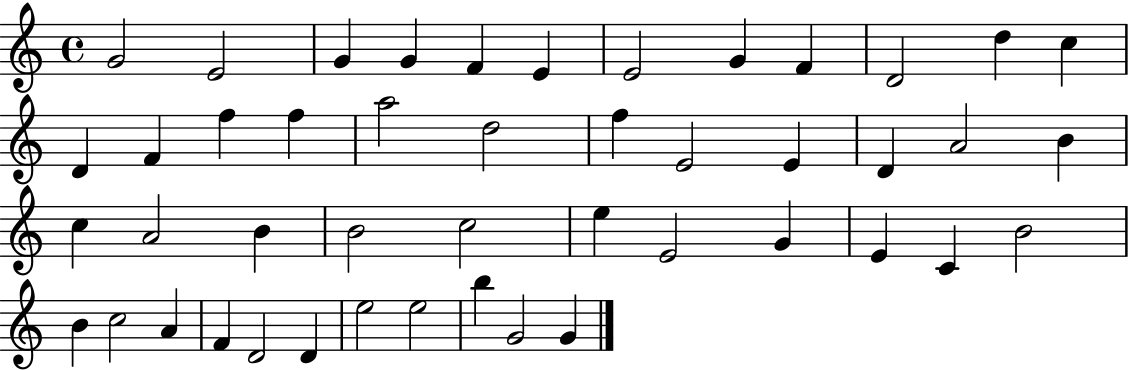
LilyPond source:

{
  \clef treble
  \time 4/4
  \defaultTimeSignature
  \key c \major
  g'2 e'2 | g'4 g'4 f'4 e'4 | e'2 g'4 f'4 | d'2 d''4 c''4 | \break d'4 f'4 f''4 f''4 | a''2 d''2 | f''4 e'2 e'4 | d'4 a'2 b'4 | \break c''4 a'2 b'4 | b'2 c''2 | e''4 e'2 g'4 | e'4 c'4 b'2 | \break b'4 c''2 a'4 | f'4 d'2 d'4 | e''2 e''2 | b''4 g'2 g'4 | \break \bar "|."
}